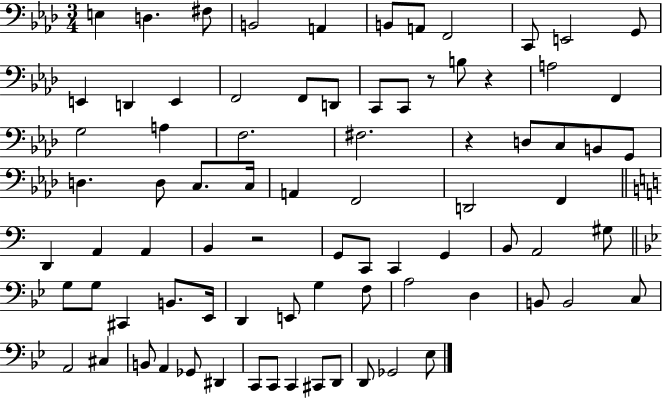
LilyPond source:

{
  \clef bass
  \numericTimeSignature
  \time 3/4
  \key aes \major
  e4 d4. fis8 | b,2 a,4 | b,8 a,8 f,2 | c,8 e,2 g,8 | \break e,4 d,4 e,4 | f,2 f,8 d,8 | c,8 c,8 r8 b8 r4 | a2 f,4 | \break g2 a4 | f2. | fis2. | r4 d8 c8 b,8 g,8 | \break d4. d8 c8. c16 | a,4 f,2 | d,2 f,4 | \bar "||" \break \key a \minor d,4 a,4 a,4 | b,4 r2 | g,8 c,8 c,4 g,4 | b,8 a,2 gis8 | \break \bar "||" \break \key bes \major g8 g8 cis,4 b,8. ees,16 | d,4 e,8 g4 f8 | a2 d4 | b,8 b,2 c8 | \break a,2 cis4 | b,8 a,4 ges,8 dis,4 | c,8 c,8 c,4 cis,8 d,8 | d,8 ges,2 ees8 | \break \bar "|."
}